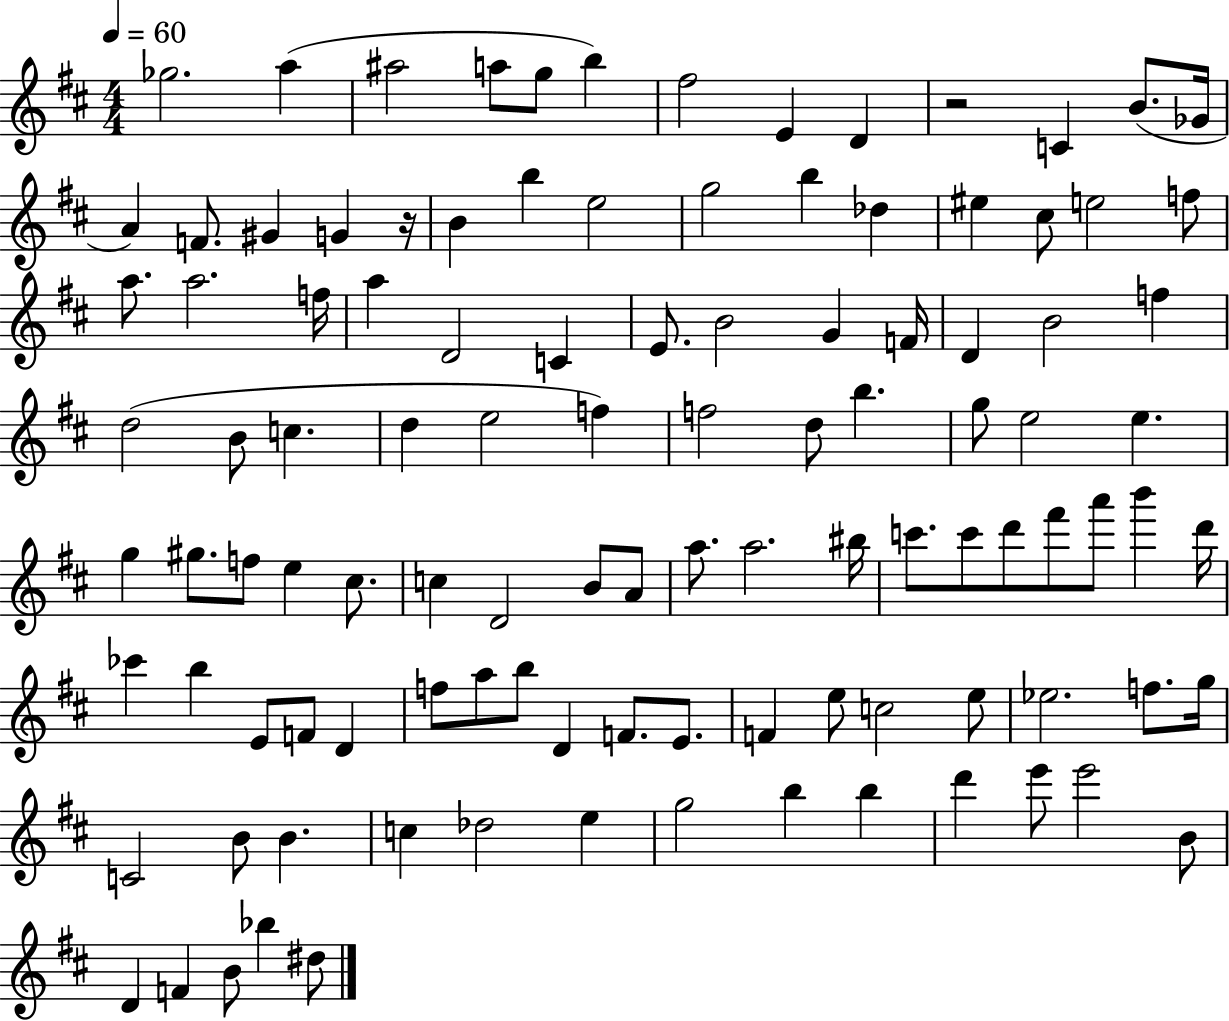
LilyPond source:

{
  \clef treble
  \numericTimeSignature
  \time 4/4
  \key d \major
  \tempo 4 = 60
  ges''2. a''4( | ais''2 a''8 g''8 b''4) | fis''2 e'4 d'4 | r2 c'4 b'8.( ges'16 | \break a'4) f'8. gis'4 g'4 r16 | b'4 b''4 e''2 | g''2 b''4 des''4 | eis''4 cis''8 e''2 f''8 | \break a''8. a''2. f''16 | a''4 d'2 c'4 | e'8. b'2 g'4 f'16 | d'4 b'2 f''4 | \break d''2( b'8 c''4. | d''4 e''2 f''4) | f''2 d''8 b''4. | g''8 e''2 e''4. | \break g''4 gis''8. f''8 e''4 cis''8. | c''4 d'2 b'8 a'8 | a''8. a''2. bis''16 | c'''8. c'''8 d'''8 fis'''8 a'''8 b'''4 d'''16 | \break ces'''4 b''4 e'8 f'8 d'4 | f''8 a''8 b''8 d'4 f'8. e'8. | f'4 e''8 c''2 e''8 | ees''2. f''8. g''16 | \break c'2 b'8 b'4. | c''4 des''2 e''4 | g''2 b''4 b''4 | d'''4 e'''8 e'''2 b'8 | \break d'4 f'4 b'8 bes''4 dis''8 | \bar "|."
}